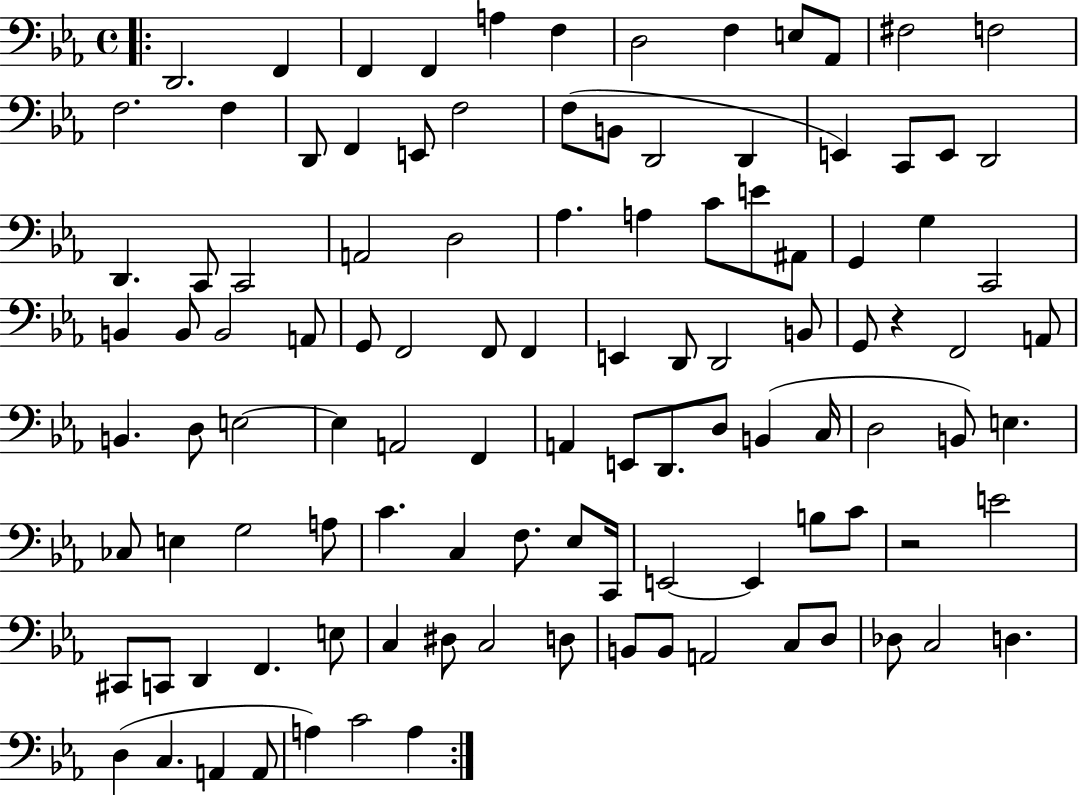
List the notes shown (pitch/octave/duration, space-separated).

D2/h. F2/q F2/q F2/q A3/q F3/q D3/h F3/q E3/e Ab2/e F#3/h F3/h F3/h. F3/q D2/e F2/q E2/e F3/h F3/e B2/e D2/h D2/q E2/q C2/e E2/e D2/h D2/q. C2/e C2/h A2/h D3/h Ab3/q. A3/q C4/e E4/e A#2/e G2/q G3/q C2/h B2/q B2/e B2/h A2/e G2/e F2/h F2/e F2/q E2/q D2/e D2/h B2/e G2/e R/q F2/h A2/e B2/q. D3/e E3/h E3/q A2/h F2/q A2/q E2/e D2/e. D3/e B2/q C3/s D3/h B2/e E3/q. Cb3/e E3/q G3/h A3/e C4/q. C3/q F3/e. Eb3/e C2/s E2/h E2/q B3/e C4/e R/h E4/h C#2/e C2/e D2/q F2/q. E3/e C3/q D#3/e C3/h D3/e B2/e B2/e A2/h C3/e D3/e Db3/e C3/h D3/q. D3/q C3/q. A2/q A2/e A3/q C4/h A3/q